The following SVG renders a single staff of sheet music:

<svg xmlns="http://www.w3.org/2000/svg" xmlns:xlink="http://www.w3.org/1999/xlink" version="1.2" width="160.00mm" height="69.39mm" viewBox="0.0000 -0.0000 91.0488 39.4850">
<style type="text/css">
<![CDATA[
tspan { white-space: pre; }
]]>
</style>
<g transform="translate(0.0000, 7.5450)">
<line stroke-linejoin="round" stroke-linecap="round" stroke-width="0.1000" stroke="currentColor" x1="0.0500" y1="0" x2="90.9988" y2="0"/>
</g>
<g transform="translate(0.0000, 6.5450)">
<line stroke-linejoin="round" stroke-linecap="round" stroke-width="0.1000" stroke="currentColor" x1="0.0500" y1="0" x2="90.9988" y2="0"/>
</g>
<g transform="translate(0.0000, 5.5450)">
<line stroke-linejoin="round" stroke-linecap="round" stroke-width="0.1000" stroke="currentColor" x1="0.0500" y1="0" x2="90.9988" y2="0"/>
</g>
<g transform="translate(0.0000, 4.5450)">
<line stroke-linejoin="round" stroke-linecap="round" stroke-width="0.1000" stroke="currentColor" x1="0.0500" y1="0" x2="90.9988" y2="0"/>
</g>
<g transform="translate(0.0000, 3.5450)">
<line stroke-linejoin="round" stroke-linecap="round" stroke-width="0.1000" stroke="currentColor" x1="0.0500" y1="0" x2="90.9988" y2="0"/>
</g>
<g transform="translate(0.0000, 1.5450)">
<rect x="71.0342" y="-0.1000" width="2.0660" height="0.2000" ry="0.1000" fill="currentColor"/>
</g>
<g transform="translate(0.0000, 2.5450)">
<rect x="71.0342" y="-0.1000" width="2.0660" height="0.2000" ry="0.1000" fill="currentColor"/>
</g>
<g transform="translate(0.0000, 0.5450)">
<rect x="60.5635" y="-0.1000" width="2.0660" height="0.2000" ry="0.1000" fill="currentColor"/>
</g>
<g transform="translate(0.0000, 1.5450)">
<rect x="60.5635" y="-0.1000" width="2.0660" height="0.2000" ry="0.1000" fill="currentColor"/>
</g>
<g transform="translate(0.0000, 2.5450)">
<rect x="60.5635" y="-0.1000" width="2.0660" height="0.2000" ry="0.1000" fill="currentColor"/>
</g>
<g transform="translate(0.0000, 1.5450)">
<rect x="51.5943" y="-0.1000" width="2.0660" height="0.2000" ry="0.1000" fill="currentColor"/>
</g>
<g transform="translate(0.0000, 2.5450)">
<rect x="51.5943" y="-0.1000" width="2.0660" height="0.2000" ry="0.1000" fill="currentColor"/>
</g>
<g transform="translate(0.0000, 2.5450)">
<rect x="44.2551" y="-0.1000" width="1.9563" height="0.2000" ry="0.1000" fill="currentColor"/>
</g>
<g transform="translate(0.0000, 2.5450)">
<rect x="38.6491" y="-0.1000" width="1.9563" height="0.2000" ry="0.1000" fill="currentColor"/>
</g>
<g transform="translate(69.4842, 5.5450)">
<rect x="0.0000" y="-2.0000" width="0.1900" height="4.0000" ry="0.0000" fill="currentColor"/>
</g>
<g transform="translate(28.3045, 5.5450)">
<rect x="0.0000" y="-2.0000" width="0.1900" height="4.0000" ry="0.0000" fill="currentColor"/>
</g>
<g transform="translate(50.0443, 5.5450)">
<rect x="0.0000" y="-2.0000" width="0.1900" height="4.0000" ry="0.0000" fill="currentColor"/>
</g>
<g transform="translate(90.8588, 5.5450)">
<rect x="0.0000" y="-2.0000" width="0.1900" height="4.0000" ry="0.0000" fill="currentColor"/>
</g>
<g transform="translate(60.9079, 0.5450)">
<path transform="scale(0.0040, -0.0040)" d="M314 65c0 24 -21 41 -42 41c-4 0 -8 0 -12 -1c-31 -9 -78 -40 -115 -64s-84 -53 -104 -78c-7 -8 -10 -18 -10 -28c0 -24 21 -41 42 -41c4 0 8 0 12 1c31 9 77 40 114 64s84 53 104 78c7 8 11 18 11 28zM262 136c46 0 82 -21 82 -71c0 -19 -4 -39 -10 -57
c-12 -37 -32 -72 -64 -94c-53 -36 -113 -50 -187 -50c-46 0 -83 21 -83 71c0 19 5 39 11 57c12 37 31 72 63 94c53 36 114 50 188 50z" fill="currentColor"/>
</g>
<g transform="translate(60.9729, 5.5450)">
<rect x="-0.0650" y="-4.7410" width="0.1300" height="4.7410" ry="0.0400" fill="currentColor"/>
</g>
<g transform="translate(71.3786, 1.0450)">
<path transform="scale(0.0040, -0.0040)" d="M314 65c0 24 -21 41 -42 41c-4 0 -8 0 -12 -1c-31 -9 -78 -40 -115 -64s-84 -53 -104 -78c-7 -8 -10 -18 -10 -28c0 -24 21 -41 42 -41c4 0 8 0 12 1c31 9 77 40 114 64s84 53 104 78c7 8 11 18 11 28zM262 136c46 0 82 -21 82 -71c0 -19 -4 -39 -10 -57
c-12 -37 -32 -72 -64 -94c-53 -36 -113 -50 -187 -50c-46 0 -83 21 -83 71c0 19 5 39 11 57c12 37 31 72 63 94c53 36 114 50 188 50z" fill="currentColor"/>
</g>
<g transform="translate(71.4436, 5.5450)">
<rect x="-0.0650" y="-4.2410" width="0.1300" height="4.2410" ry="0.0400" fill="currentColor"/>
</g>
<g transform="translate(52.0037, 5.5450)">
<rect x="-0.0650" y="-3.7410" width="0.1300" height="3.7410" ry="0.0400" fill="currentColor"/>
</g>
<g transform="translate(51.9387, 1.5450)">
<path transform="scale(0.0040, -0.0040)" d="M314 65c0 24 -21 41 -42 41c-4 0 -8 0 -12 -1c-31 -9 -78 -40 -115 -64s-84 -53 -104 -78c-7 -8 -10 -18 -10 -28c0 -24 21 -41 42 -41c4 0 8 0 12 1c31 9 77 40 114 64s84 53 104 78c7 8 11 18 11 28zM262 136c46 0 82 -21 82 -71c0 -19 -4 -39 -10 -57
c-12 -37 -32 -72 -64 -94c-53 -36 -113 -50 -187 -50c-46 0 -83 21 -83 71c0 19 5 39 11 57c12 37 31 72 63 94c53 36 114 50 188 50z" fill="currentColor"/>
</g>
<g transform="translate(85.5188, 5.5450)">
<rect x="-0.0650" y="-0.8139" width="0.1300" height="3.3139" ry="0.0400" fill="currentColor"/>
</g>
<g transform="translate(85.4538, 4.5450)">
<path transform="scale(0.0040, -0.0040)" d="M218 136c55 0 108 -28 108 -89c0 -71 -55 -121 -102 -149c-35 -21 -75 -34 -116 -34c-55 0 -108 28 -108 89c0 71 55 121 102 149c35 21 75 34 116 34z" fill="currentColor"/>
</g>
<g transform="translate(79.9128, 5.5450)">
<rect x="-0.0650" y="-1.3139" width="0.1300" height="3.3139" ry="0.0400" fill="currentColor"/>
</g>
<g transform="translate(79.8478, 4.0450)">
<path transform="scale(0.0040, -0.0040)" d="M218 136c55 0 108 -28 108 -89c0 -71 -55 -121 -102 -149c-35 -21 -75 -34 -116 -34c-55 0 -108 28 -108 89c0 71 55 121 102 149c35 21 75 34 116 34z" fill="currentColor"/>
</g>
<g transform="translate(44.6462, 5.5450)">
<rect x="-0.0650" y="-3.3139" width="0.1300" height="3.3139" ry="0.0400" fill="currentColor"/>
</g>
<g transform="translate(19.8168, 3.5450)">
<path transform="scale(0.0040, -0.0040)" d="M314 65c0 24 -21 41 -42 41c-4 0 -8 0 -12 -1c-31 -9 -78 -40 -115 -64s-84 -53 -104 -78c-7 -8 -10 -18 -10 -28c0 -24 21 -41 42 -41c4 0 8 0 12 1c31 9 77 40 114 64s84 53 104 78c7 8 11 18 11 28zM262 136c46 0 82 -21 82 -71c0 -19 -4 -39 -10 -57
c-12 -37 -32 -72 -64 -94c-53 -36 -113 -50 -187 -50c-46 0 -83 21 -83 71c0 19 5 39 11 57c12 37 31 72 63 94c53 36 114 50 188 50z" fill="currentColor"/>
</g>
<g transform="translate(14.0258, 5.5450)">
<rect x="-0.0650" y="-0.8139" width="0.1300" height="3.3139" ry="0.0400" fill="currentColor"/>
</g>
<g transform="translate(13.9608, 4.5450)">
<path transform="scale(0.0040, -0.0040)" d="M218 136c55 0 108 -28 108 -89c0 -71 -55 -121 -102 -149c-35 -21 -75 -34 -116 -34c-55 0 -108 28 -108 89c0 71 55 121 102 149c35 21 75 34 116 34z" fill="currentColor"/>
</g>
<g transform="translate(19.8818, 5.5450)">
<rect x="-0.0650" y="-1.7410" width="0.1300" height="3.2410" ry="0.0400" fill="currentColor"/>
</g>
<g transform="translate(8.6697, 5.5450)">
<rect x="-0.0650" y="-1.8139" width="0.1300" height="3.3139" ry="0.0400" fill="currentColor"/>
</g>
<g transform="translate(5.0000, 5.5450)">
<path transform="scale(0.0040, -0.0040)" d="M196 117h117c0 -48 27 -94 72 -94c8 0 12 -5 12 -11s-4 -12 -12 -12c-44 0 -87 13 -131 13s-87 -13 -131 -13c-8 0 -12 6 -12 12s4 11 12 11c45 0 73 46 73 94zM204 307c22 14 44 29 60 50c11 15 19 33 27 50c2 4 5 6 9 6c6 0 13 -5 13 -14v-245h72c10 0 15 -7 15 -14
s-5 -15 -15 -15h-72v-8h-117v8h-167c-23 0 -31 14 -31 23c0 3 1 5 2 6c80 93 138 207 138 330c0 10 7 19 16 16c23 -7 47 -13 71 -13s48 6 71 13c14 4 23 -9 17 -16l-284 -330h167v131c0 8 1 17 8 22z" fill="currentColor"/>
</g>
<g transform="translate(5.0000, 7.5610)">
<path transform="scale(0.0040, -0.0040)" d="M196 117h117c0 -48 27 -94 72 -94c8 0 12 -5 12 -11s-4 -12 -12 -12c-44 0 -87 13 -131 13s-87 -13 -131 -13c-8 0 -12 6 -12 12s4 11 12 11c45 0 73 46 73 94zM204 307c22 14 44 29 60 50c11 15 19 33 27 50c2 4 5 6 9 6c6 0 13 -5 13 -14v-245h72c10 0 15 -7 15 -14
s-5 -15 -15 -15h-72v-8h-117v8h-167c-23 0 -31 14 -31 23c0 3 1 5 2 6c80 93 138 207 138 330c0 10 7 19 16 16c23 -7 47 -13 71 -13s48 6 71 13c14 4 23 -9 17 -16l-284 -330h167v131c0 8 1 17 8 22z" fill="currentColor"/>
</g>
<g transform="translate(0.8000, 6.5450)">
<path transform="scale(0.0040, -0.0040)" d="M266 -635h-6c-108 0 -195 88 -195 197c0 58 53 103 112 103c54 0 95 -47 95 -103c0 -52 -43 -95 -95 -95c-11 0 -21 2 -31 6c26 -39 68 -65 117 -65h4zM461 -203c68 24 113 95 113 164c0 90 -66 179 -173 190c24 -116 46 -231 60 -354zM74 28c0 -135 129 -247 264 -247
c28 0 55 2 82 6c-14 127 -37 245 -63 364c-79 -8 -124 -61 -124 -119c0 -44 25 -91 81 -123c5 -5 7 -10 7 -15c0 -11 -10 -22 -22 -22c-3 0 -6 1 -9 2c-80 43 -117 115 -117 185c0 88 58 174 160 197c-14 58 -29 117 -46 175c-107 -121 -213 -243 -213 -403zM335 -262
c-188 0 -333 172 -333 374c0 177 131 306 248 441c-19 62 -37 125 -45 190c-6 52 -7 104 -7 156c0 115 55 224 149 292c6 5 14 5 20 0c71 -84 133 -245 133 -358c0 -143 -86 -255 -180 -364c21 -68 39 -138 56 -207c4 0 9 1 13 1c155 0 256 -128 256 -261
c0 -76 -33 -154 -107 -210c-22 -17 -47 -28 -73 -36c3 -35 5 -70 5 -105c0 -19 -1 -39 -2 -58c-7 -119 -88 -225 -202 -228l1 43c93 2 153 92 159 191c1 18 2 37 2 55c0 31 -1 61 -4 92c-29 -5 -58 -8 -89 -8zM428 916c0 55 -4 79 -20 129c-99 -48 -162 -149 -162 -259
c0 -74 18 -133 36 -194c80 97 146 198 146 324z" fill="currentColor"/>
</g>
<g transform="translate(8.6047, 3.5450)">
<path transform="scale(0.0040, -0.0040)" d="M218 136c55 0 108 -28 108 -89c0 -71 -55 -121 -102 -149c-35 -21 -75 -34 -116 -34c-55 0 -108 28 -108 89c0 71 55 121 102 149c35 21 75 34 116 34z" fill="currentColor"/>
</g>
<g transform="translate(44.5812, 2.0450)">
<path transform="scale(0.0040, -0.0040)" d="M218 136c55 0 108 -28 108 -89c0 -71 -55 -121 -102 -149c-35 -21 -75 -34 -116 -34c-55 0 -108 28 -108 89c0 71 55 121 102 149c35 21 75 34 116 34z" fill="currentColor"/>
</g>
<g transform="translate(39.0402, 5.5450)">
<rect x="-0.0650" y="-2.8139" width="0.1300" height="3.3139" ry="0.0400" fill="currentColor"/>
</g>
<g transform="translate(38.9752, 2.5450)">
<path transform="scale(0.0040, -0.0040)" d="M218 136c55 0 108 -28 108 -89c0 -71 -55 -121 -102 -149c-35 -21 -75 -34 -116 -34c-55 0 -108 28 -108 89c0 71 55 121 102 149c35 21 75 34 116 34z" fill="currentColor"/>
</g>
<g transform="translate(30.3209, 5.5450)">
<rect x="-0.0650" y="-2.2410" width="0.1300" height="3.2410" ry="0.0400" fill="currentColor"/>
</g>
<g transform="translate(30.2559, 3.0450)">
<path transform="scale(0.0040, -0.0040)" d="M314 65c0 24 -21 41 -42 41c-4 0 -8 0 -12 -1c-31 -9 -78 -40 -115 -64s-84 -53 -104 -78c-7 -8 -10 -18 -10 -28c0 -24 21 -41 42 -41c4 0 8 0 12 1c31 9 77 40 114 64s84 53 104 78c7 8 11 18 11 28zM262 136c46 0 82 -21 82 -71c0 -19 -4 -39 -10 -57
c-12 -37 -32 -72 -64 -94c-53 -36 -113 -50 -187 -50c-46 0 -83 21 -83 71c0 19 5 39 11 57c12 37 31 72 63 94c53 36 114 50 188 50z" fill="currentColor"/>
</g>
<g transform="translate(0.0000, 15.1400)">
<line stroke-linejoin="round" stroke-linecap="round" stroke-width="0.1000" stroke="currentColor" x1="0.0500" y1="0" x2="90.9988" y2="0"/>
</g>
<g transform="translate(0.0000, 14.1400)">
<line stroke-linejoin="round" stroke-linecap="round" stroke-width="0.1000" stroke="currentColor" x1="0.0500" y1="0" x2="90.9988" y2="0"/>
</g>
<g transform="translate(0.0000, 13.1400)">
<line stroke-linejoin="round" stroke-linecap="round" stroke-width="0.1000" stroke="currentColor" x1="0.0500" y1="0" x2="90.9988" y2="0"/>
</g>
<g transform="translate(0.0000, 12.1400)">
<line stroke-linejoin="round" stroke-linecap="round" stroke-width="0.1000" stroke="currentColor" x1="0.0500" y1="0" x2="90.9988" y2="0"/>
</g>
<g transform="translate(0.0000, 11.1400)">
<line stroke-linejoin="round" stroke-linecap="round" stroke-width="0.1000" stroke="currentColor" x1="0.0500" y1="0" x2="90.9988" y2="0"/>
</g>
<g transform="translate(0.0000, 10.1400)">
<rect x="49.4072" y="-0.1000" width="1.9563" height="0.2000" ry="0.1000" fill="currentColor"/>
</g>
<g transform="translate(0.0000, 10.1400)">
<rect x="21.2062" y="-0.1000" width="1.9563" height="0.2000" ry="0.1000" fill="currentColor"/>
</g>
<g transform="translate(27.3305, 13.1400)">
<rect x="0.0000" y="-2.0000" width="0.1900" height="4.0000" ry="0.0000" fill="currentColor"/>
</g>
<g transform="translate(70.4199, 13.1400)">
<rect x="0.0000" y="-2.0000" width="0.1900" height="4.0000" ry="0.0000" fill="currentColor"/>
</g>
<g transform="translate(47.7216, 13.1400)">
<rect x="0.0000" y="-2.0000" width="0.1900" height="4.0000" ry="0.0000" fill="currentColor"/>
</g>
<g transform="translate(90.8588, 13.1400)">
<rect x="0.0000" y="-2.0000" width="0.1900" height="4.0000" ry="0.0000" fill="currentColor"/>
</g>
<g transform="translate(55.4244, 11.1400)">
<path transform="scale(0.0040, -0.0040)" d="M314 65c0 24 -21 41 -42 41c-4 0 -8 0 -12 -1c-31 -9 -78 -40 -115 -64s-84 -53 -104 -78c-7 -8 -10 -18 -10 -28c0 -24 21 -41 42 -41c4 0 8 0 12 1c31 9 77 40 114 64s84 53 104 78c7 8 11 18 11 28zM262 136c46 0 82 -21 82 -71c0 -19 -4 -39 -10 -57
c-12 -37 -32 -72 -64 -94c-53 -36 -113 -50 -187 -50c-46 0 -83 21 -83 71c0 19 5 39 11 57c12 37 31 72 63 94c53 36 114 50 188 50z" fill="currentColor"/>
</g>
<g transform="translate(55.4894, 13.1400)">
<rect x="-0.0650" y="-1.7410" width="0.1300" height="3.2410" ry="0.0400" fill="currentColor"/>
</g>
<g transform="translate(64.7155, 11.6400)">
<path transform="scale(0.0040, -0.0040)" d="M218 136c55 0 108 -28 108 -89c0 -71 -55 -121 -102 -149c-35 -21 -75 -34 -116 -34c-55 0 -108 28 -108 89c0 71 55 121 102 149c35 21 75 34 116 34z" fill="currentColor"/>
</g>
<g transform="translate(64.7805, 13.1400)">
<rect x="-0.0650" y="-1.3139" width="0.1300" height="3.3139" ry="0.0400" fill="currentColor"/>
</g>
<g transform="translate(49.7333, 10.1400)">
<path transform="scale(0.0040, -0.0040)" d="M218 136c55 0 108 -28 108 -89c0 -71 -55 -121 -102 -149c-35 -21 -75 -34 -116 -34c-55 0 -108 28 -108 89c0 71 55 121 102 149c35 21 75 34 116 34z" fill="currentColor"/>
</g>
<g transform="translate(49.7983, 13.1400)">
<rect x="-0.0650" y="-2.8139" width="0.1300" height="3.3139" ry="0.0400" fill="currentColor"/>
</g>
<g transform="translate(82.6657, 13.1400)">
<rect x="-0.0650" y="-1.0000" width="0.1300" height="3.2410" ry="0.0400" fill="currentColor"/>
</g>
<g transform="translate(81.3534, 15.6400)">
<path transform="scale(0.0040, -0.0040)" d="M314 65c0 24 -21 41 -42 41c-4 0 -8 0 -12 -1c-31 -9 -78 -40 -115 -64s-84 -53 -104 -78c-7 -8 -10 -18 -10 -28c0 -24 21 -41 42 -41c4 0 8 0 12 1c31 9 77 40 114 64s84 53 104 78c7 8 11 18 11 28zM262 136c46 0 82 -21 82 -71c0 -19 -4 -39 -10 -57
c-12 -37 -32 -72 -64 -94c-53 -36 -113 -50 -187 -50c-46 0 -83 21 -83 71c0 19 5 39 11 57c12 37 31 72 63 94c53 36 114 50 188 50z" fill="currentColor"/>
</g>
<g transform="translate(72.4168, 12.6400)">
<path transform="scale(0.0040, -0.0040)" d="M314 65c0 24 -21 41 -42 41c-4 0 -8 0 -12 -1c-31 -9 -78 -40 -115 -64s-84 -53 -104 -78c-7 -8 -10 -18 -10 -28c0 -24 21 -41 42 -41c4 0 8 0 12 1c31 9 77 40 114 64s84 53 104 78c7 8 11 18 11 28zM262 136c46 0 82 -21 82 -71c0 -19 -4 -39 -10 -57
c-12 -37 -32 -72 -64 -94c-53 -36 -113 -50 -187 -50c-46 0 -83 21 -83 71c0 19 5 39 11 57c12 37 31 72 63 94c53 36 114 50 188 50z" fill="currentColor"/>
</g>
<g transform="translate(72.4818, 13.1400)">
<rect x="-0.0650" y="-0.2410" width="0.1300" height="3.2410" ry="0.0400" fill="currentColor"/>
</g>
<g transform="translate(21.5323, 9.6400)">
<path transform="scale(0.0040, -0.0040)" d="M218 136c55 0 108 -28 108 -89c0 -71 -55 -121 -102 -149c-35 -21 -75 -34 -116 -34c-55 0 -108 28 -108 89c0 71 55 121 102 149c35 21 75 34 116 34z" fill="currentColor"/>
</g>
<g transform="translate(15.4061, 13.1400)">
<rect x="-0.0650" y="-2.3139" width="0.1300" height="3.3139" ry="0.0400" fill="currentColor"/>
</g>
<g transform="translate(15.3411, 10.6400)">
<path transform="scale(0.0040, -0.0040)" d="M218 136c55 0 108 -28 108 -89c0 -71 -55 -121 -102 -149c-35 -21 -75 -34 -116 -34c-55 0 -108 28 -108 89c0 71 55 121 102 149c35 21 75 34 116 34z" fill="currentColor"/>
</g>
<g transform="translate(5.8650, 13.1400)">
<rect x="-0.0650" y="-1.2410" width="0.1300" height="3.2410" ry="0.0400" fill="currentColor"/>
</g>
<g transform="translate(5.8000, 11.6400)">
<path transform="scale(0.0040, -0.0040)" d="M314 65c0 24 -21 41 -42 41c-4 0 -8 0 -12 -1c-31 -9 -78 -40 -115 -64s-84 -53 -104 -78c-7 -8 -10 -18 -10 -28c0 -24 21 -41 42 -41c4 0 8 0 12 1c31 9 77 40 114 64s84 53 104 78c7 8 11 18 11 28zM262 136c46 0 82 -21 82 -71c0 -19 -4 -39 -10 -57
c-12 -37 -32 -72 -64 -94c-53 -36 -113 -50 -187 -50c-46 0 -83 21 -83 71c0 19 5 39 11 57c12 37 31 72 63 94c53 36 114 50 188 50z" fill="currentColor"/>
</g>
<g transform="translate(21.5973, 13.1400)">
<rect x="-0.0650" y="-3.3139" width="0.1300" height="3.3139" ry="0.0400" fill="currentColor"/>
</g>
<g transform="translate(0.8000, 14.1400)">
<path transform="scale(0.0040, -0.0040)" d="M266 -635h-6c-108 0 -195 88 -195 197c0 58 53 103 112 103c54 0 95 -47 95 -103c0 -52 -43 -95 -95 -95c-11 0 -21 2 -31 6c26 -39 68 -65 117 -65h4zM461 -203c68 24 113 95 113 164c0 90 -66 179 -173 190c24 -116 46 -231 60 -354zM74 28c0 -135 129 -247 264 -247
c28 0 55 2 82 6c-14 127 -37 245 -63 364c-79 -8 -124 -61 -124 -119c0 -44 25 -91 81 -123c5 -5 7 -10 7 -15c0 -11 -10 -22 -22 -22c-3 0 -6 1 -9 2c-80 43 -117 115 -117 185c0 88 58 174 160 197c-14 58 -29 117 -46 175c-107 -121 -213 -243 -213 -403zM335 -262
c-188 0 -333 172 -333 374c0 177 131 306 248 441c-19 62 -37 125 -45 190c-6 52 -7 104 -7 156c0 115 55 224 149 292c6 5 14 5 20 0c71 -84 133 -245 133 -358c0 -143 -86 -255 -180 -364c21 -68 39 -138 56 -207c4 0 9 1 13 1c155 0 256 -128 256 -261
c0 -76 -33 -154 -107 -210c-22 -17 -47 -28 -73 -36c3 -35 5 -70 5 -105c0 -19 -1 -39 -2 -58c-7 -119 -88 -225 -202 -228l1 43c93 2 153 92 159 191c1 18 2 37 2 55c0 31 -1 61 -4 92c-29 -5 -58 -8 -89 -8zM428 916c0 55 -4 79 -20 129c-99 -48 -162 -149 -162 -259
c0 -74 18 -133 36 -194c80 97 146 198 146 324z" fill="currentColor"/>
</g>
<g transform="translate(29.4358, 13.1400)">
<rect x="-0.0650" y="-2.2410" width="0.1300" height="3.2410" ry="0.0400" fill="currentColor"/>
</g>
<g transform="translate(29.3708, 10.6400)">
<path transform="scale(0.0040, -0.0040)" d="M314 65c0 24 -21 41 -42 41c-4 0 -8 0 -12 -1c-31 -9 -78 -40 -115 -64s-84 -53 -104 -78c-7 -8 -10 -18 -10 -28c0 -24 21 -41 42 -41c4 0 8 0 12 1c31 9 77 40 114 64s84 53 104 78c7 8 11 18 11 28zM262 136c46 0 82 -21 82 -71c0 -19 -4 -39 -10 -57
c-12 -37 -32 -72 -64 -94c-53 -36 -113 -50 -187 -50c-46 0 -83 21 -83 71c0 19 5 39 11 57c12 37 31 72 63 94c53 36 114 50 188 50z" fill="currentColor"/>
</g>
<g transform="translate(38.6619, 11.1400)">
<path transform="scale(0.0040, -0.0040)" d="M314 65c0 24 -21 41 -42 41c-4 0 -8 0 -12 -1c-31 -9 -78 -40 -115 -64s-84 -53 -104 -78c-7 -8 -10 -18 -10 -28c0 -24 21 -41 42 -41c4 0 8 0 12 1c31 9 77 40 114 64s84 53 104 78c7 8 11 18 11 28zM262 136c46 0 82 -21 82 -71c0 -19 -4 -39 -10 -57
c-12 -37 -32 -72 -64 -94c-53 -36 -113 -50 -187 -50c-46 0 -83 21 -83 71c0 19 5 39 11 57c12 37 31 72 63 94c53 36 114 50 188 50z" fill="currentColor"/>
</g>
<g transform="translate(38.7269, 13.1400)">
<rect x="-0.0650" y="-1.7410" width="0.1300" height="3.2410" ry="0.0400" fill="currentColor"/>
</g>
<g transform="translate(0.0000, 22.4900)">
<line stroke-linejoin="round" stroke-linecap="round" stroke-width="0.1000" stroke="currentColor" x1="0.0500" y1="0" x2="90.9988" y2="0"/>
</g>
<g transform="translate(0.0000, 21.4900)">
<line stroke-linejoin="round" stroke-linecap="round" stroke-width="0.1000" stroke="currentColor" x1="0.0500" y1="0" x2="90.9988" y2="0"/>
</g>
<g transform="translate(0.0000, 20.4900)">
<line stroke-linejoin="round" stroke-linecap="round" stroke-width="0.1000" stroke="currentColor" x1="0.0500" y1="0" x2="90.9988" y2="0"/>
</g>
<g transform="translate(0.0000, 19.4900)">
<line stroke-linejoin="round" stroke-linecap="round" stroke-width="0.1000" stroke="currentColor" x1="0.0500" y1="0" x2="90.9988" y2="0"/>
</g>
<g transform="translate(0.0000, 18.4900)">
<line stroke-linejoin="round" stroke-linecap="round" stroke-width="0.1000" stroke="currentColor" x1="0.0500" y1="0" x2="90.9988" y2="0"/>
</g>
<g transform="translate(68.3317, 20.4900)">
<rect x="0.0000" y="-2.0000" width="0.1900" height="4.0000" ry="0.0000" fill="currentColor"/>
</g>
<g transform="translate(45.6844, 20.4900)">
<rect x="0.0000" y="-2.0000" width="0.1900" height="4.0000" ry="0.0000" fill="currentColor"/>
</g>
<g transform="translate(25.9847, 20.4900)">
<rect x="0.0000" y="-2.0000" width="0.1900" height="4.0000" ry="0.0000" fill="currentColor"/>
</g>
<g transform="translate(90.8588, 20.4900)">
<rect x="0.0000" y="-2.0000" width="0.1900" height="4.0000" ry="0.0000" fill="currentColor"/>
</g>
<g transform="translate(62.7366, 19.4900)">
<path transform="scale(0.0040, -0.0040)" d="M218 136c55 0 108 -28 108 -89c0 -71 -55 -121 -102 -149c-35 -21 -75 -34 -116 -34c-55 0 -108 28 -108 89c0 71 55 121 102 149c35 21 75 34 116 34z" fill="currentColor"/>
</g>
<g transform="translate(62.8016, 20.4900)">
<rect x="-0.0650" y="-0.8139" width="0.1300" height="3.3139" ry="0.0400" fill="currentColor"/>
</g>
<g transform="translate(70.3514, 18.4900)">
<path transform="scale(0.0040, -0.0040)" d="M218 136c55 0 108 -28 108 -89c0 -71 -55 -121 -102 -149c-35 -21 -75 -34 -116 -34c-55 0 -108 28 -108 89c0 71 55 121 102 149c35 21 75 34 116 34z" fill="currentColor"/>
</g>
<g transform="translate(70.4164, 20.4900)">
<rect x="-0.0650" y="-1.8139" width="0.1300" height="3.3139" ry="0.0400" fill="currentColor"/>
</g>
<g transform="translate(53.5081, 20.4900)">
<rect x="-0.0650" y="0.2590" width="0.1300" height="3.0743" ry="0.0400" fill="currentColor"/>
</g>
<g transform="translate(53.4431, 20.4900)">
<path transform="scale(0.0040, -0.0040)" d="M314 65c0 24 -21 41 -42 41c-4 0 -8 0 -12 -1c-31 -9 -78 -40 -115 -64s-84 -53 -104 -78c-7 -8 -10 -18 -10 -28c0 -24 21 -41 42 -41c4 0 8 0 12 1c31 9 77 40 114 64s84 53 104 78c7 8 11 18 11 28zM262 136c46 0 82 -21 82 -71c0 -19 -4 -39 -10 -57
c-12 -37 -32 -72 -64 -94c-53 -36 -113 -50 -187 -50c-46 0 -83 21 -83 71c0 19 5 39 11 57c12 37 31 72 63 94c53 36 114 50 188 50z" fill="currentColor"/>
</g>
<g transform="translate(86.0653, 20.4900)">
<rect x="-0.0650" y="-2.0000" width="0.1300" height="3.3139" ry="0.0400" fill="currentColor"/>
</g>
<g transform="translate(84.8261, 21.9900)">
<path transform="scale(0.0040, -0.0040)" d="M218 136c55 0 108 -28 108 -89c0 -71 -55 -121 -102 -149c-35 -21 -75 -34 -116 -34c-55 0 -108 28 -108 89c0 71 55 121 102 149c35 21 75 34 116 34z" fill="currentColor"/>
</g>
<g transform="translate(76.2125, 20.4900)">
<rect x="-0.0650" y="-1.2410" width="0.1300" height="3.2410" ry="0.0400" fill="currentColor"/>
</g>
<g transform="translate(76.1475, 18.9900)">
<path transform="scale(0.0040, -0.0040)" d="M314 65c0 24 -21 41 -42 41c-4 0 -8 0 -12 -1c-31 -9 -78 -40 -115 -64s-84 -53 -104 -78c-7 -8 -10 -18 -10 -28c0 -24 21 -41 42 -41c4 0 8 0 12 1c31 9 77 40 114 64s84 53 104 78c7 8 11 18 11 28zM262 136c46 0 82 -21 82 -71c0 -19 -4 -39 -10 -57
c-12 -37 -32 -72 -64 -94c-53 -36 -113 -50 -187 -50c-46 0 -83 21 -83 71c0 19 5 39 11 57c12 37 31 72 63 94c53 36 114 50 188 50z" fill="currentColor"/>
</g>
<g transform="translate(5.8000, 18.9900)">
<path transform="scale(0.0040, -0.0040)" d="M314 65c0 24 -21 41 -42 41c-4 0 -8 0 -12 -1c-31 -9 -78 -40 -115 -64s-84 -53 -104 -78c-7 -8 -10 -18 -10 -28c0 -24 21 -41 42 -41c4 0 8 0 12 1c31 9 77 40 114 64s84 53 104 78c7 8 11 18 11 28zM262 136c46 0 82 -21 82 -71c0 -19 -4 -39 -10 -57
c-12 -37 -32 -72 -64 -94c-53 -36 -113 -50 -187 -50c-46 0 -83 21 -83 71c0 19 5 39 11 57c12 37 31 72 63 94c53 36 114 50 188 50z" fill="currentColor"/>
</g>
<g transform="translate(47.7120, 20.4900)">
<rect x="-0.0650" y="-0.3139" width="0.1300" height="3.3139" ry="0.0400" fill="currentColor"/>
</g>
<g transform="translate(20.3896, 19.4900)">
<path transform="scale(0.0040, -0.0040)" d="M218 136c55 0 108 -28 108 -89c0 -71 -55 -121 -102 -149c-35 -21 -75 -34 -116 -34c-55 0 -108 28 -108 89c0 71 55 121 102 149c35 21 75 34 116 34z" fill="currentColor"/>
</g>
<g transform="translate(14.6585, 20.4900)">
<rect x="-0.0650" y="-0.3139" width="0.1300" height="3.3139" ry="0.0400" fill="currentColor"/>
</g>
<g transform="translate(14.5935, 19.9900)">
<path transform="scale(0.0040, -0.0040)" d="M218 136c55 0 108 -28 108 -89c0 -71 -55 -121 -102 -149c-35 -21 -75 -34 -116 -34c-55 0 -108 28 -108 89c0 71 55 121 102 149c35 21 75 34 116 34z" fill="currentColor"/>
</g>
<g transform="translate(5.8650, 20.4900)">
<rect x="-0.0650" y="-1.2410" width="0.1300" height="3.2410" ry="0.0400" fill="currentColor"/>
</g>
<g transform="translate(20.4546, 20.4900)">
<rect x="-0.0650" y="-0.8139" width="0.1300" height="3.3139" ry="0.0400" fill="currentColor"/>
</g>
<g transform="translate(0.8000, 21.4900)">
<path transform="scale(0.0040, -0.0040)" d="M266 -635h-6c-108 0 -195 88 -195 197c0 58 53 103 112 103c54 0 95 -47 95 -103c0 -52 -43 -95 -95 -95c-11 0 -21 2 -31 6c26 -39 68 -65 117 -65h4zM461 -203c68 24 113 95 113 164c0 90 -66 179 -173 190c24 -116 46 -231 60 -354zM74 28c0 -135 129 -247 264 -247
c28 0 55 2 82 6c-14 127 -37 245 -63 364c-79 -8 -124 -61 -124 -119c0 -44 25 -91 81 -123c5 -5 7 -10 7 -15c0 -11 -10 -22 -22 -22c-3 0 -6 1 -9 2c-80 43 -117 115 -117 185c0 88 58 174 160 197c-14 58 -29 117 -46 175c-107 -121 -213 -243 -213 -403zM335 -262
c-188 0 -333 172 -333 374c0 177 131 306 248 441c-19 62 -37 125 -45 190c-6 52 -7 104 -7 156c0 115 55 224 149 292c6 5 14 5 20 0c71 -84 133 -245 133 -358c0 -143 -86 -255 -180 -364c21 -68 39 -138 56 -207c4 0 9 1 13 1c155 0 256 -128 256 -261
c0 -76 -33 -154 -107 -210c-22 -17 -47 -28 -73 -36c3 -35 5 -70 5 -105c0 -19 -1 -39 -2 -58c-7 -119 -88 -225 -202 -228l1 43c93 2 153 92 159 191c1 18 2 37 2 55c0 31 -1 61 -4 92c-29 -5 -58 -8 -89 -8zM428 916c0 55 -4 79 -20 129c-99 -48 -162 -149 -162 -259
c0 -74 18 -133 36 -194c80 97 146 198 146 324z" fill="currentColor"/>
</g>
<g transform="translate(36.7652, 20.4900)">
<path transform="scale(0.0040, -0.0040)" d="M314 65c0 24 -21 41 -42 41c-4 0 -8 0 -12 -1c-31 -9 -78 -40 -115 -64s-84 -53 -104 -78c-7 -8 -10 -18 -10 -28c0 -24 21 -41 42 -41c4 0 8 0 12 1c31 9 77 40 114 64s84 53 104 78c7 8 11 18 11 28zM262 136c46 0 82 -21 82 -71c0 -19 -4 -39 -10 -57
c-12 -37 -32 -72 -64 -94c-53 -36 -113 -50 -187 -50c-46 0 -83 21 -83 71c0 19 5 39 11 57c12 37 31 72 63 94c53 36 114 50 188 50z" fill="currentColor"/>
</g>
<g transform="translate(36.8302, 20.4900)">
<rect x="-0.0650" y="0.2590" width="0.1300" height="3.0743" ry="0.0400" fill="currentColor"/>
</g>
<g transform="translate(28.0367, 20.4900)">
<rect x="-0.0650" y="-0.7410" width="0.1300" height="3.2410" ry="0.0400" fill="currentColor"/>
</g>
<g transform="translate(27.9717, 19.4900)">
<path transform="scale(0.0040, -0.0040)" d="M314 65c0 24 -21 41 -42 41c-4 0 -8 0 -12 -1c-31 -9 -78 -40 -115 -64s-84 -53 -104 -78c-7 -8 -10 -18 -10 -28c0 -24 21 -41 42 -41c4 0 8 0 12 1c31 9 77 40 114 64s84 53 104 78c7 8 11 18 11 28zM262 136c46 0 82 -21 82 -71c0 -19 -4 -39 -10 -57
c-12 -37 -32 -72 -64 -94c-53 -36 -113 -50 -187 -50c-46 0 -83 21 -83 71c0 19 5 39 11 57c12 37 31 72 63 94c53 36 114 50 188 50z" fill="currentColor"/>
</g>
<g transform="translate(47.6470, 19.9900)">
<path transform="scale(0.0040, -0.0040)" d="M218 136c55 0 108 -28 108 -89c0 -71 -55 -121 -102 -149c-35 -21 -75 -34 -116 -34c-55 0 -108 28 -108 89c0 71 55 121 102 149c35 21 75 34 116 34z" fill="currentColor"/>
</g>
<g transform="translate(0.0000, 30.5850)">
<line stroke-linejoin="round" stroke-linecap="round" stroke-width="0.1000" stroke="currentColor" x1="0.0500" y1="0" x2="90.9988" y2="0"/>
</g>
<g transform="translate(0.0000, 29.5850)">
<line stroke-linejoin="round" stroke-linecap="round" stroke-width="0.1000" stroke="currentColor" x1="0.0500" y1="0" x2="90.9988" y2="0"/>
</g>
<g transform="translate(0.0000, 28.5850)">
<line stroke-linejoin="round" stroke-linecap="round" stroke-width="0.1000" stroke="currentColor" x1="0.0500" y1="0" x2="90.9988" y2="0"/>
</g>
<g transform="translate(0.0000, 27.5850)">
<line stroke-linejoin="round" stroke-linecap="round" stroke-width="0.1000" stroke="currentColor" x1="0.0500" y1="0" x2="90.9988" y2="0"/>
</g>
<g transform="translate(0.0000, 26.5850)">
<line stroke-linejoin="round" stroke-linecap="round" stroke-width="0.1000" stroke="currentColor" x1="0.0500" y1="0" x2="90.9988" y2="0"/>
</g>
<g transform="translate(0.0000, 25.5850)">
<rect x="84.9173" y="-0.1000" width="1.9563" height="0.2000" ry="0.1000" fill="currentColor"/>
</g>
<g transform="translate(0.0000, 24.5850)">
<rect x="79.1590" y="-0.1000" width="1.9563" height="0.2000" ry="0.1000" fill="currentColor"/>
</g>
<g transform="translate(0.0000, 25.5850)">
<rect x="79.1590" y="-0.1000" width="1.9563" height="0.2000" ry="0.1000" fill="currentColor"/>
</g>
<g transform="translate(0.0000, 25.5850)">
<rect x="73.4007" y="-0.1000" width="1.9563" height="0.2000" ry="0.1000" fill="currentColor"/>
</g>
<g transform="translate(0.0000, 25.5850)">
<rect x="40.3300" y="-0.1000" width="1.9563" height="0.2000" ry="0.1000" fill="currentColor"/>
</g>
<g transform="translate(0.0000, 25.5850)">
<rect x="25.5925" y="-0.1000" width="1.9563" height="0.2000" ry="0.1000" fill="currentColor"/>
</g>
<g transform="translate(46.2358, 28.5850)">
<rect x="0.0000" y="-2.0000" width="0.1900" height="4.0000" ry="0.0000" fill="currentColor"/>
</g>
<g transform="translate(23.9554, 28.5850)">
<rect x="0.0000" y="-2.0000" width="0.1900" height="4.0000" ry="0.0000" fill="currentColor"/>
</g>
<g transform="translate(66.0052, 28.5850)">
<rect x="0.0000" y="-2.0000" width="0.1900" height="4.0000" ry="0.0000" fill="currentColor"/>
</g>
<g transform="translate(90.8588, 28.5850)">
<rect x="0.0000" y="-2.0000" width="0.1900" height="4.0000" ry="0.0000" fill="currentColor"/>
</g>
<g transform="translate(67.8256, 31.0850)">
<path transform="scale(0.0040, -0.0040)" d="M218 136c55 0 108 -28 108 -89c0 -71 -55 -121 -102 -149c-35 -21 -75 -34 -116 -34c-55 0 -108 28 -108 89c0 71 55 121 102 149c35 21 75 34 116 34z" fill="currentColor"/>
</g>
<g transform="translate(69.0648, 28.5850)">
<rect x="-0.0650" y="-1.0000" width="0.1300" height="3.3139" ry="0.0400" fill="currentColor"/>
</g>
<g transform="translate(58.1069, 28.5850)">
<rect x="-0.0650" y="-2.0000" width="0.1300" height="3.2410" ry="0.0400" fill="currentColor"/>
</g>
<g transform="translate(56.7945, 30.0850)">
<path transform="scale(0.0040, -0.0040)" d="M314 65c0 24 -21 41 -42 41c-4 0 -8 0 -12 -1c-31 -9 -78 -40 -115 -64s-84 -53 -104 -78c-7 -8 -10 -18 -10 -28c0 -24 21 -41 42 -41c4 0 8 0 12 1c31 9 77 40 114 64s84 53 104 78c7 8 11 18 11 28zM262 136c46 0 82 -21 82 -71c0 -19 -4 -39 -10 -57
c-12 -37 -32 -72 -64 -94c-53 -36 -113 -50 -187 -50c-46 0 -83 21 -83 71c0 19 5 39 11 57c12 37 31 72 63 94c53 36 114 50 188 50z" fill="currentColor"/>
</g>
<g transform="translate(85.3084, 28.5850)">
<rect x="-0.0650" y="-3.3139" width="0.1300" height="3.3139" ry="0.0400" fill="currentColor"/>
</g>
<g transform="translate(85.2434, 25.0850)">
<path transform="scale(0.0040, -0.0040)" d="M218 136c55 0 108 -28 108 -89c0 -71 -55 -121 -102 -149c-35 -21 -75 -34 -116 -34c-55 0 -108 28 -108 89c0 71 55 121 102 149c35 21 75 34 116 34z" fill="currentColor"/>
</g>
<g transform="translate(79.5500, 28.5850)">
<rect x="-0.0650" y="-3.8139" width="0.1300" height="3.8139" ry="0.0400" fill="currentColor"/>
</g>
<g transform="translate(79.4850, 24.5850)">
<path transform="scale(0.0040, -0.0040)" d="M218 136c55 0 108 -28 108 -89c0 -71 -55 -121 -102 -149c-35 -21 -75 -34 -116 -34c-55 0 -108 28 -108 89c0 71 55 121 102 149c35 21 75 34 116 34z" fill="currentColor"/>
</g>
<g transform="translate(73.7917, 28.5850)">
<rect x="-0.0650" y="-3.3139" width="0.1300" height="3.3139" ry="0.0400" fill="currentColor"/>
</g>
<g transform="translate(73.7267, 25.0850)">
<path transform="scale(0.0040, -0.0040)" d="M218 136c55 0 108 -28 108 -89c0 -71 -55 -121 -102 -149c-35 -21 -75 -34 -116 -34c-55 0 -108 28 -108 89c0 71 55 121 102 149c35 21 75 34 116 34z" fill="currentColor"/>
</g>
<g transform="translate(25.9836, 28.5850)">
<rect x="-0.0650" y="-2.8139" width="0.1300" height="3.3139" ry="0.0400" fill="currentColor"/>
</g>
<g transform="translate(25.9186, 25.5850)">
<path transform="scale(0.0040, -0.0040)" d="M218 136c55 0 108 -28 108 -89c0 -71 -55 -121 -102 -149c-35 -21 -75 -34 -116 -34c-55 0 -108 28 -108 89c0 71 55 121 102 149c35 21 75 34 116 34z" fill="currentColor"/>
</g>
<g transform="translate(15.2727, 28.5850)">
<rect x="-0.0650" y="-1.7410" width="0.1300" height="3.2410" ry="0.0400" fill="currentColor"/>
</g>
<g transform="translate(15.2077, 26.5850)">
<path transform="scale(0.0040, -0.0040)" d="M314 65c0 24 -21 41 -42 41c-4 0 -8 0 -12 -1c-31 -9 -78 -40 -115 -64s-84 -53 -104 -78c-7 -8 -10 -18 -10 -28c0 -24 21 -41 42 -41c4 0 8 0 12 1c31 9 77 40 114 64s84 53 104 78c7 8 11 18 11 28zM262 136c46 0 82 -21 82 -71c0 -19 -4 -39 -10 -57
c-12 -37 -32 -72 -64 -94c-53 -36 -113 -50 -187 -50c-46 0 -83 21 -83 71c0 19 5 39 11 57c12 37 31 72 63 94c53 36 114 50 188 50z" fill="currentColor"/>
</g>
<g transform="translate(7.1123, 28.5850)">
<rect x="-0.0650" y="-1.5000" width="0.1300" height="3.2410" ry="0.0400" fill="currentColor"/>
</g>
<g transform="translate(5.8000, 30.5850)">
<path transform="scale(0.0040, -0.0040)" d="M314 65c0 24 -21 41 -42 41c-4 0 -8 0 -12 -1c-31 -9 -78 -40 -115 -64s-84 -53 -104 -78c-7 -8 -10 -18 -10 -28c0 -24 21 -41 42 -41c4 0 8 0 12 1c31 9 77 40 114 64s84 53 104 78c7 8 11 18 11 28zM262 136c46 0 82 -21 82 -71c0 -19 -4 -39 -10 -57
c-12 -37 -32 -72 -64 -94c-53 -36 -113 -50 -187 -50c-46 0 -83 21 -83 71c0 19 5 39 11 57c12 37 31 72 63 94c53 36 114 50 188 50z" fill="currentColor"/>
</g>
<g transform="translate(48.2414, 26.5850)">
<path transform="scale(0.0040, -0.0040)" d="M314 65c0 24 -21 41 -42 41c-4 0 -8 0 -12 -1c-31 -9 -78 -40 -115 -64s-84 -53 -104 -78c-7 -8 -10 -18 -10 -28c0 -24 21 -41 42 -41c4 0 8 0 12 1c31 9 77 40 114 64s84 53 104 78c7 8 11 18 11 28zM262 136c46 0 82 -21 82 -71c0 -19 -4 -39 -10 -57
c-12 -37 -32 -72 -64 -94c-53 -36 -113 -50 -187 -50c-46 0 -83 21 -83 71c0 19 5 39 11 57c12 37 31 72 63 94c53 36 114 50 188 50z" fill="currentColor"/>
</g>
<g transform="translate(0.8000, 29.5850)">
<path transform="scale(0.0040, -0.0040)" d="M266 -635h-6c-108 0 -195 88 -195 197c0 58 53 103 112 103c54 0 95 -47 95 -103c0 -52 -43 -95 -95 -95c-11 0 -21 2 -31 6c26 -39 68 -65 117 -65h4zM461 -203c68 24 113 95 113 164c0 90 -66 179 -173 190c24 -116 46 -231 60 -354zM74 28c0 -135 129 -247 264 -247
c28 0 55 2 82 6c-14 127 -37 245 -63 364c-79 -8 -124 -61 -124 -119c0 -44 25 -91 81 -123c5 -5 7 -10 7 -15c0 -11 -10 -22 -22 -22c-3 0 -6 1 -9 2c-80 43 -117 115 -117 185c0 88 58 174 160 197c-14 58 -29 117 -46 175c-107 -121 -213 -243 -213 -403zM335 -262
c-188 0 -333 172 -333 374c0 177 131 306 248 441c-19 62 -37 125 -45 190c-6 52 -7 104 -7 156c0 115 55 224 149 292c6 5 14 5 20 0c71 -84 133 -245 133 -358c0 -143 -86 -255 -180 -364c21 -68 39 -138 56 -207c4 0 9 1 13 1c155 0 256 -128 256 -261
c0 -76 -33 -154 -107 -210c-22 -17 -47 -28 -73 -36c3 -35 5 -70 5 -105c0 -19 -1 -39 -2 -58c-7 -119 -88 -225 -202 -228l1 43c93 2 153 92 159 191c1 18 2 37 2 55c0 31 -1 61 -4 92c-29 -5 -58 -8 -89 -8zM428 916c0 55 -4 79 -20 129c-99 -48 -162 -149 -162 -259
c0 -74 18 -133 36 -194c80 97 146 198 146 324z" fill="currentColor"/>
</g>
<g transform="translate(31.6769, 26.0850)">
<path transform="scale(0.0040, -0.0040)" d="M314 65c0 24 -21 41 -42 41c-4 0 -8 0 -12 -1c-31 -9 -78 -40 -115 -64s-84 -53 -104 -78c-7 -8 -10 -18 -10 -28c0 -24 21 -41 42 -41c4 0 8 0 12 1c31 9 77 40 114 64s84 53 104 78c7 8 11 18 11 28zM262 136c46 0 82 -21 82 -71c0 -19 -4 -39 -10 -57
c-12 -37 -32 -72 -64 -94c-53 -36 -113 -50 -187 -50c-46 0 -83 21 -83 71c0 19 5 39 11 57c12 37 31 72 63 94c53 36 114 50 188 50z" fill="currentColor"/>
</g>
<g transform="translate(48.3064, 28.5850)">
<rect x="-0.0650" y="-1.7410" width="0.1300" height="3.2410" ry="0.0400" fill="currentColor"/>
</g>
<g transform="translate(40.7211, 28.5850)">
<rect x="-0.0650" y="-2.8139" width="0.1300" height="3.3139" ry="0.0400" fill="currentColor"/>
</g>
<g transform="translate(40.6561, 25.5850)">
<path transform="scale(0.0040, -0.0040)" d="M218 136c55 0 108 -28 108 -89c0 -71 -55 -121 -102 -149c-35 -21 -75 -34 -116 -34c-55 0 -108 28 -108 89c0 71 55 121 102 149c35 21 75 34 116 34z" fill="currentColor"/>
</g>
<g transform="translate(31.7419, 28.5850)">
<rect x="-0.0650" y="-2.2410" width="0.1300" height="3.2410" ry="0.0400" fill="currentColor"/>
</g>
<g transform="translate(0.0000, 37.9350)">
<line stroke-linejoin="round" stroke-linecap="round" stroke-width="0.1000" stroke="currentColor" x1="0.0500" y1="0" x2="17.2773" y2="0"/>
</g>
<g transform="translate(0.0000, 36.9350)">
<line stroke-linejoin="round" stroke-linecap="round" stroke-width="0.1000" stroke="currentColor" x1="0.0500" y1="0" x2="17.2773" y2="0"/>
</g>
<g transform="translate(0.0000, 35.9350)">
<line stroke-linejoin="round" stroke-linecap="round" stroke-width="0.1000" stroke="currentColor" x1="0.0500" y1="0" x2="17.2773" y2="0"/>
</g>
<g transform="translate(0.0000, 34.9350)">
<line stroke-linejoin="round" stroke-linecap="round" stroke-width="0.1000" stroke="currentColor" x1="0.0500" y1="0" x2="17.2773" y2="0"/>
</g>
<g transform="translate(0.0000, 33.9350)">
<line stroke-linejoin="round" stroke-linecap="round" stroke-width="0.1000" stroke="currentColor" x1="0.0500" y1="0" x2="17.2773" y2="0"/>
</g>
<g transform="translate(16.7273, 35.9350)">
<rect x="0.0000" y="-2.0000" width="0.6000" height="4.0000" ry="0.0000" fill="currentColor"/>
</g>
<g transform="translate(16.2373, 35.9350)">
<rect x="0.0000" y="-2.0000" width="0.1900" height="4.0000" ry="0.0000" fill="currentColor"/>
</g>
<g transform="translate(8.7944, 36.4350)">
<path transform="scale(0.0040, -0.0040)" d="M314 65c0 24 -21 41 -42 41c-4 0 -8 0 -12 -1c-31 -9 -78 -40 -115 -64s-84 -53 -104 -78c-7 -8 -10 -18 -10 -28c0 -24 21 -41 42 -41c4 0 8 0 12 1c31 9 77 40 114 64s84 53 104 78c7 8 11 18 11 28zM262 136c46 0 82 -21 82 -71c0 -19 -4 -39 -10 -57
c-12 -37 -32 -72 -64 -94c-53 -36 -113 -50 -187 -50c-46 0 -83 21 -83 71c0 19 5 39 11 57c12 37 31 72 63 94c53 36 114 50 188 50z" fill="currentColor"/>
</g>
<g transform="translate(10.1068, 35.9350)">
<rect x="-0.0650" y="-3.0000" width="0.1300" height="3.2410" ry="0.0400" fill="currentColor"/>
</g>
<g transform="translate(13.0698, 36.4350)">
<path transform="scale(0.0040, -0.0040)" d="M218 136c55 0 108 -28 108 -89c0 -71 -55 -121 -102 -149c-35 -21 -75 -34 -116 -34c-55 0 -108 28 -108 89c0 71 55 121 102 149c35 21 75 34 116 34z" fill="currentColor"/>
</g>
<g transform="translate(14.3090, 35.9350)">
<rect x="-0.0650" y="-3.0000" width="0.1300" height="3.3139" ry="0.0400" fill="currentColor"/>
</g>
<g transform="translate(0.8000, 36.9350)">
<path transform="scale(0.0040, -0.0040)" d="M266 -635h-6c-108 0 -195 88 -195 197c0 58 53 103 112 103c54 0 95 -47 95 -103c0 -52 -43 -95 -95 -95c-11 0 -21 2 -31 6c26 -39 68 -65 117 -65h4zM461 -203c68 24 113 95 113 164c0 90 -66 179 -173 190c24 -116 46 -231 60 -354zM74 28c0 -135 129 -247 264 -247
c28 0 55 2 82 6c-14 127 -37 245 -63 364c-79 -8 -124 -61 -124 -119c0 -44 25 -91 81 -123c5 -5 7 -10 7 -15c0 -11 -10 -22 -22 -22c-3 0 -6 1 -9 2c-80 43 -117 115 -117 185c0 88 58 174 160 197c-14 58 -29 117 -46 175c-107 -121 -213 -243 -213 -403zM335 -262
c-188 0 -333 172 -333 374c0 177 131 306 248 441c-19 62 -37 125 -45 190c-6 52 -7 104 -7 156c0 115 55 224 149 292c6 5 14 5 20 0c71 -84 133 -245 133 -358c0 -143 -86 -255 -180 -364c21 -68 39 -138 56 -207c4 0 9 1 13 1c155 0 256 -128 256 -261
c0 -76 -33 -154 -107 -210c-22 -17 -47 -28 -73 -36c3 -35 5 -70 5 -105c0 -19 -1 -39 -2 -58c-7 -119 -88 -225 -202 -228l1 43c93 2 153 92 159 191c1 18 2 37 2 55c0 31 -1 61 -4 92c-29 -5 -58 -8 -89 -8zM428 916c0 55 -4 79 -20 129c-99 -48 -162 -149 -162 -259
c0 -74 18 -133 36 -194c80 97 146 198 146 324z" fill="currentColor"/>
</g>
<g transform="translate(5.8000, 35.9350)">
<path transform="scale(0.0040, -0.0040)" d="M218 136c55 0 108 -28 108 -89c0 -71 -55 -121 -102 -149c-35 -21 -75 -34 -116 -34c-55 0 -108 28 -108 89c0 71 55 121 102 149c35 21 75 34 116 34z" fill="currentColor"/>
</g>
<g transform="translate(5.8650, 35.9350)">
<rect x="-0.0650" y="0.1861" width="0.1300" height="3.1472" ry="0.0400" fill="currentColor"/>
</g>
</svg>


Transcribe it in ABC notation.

X:1
T:
M:4/4
L:1/8
K:C
f2 d2 f4 | g4 a2 b2 | c'4 e'4 | d'4 e2 d2 |
e4 g2 b2 | g4 f4 | a2 f4 e2 | c4 D4 |
e4 c2 d2 | d4 B4 | c2 B4 d2 | f2 e4 F2 |
E4 f4 | a2 g4 a2 | f4 F4 | D2 b2 c'2 b2 |
B2 A4 A2 |]